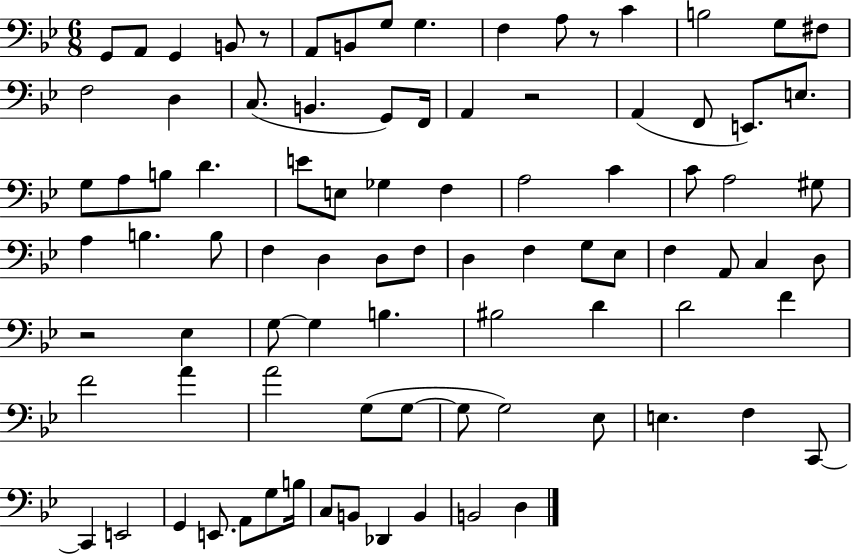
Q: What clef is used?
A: bass